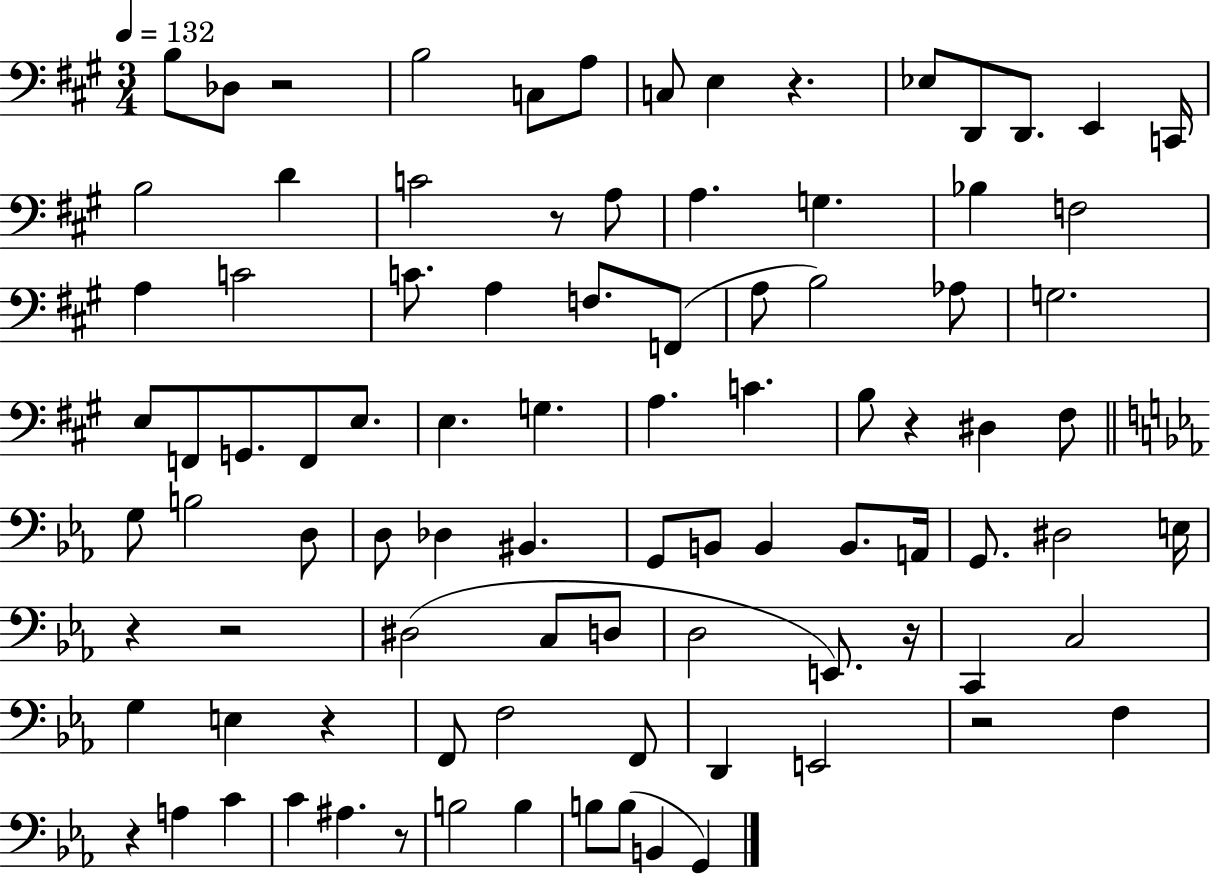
{
  \clef bass
  \numericTimeSignature
  \time 3/4
  \key a \major
  \tempo 4 = 132
  b8 des8 r2 | b2 c8 a8 | c8 e4 r4. | ees8 d,8 d,8. e,4 c,16 | \break b2 d'4 | c'2 r8 a8 | a4. g4. | bes4 f2 | \break a4 c'2 | c'8. a4 f8. f,8( | a8 b2) aes8 | g2. | \break e8 f,8 g,8. f,8 e8. | e4. g4. | a4. c'4. | b8 r4 dis4 fis8 | \break \bar "||" \break \key ees \major g8 b2 d8 | d8 des4 bis,4. | g,8 b,8 b,4 b,8. a,16 | g,8. dis2 e16 | \break r4 r2 | dis2( c8 d8 | d2 e,8.) r16 | c,4 c2 | \break g4 e4 r4 | f,8 f2 f,8 | d,4 e,2 | r2 f4 | \break r4 a4 c'4 | c'4 ais4. r8 | b2 b4 | b8 b8( b,4 g,4) | \break \bar "|."
}